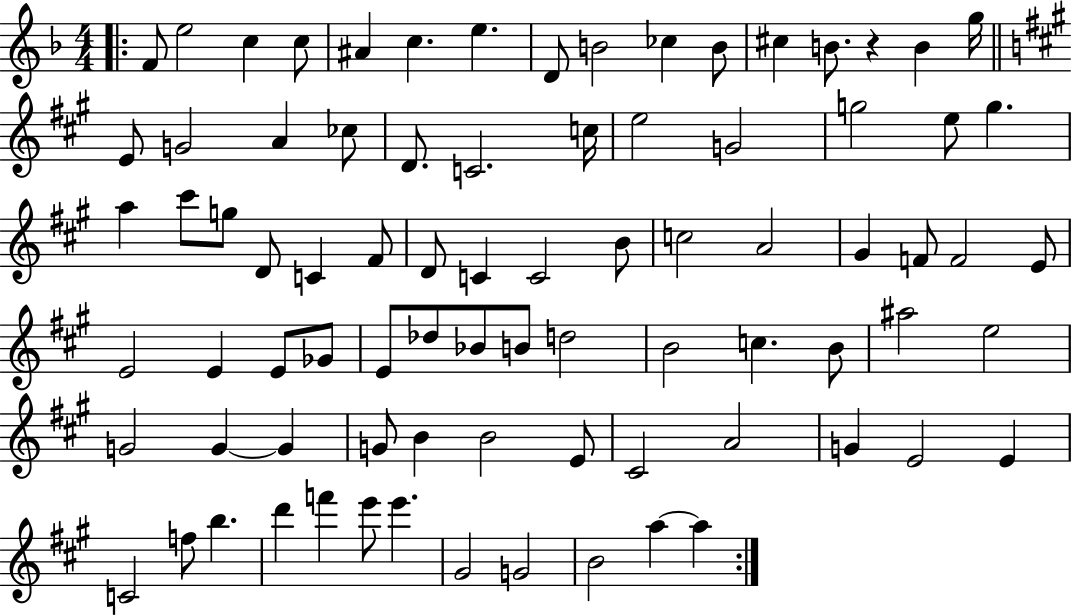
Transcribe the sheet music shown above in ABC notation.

X:1
T:
M:4/4
L:1/8
K:F
|: F e4 c2 c | ^A2 c3 e3 | D =B4 _c2 =B | ^c2 =B3/2 z2 =B2 g/2 ||
K:A
E =G4 A2 _c | D3/2 =C6 =c/2 | e4 =G4 | =g4 e =g3 |
a2 c' =g D =C2 F | D =C2 =C4 B | =c4 A4 | G2 =F =F4 E |
E4 E2 E _G | E _d _B =B =d4 | B4 =c3 B | ^a4 e4 |
=G4 =G2- =G2 | =G B2 B4 E | C4 A4 | =G2 E4 E2 |
=C4 =f b3 | d'2 =f'2 e' e'3 | G4 =G4 | B4 a2- a2 :|